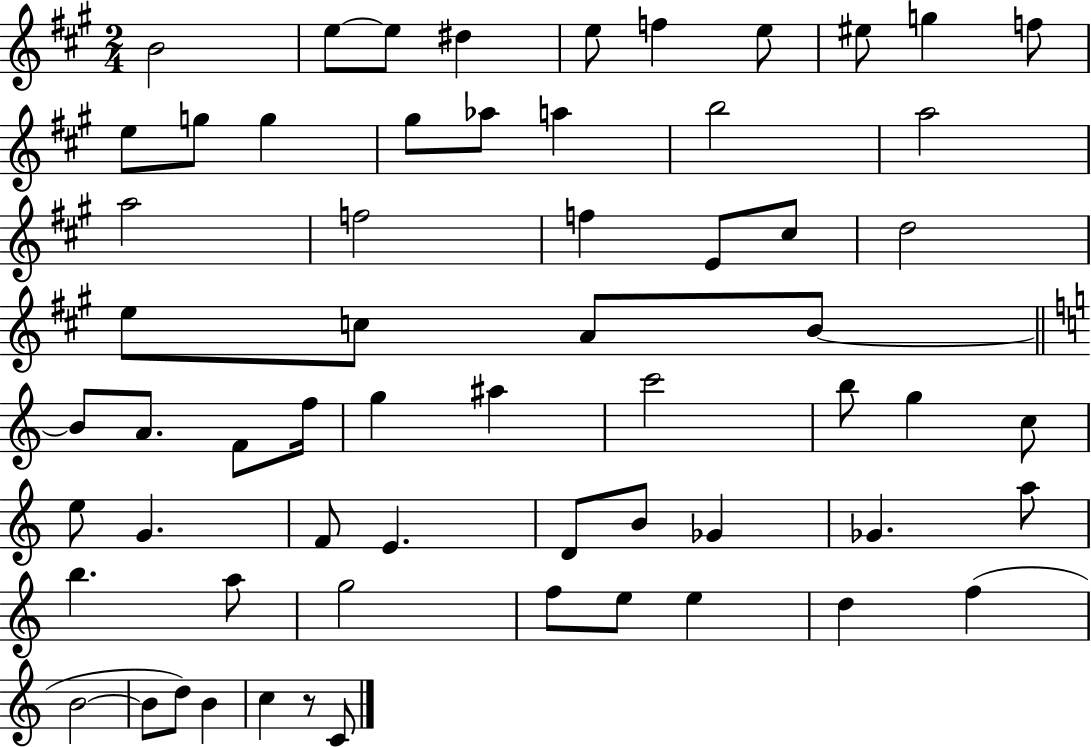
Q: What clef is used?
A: treble